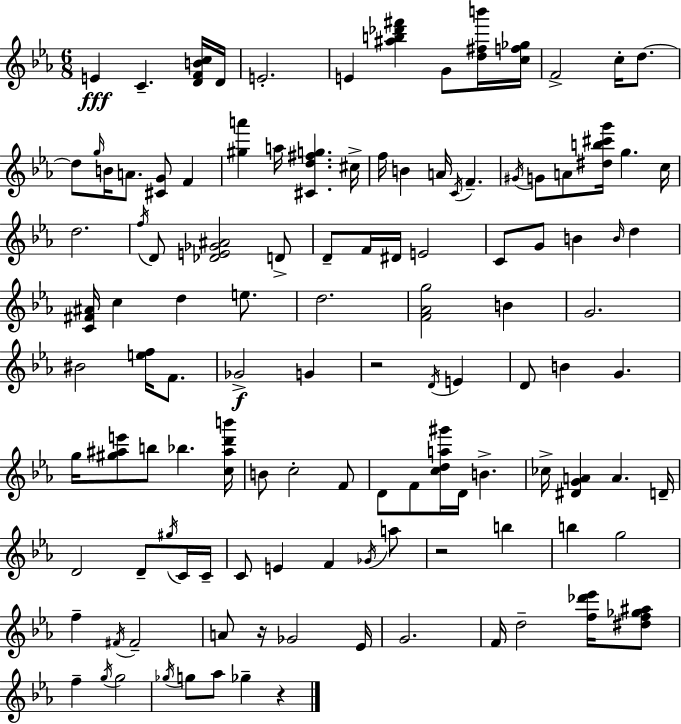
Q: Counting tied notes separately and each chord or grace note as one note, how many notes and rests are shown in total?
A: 118